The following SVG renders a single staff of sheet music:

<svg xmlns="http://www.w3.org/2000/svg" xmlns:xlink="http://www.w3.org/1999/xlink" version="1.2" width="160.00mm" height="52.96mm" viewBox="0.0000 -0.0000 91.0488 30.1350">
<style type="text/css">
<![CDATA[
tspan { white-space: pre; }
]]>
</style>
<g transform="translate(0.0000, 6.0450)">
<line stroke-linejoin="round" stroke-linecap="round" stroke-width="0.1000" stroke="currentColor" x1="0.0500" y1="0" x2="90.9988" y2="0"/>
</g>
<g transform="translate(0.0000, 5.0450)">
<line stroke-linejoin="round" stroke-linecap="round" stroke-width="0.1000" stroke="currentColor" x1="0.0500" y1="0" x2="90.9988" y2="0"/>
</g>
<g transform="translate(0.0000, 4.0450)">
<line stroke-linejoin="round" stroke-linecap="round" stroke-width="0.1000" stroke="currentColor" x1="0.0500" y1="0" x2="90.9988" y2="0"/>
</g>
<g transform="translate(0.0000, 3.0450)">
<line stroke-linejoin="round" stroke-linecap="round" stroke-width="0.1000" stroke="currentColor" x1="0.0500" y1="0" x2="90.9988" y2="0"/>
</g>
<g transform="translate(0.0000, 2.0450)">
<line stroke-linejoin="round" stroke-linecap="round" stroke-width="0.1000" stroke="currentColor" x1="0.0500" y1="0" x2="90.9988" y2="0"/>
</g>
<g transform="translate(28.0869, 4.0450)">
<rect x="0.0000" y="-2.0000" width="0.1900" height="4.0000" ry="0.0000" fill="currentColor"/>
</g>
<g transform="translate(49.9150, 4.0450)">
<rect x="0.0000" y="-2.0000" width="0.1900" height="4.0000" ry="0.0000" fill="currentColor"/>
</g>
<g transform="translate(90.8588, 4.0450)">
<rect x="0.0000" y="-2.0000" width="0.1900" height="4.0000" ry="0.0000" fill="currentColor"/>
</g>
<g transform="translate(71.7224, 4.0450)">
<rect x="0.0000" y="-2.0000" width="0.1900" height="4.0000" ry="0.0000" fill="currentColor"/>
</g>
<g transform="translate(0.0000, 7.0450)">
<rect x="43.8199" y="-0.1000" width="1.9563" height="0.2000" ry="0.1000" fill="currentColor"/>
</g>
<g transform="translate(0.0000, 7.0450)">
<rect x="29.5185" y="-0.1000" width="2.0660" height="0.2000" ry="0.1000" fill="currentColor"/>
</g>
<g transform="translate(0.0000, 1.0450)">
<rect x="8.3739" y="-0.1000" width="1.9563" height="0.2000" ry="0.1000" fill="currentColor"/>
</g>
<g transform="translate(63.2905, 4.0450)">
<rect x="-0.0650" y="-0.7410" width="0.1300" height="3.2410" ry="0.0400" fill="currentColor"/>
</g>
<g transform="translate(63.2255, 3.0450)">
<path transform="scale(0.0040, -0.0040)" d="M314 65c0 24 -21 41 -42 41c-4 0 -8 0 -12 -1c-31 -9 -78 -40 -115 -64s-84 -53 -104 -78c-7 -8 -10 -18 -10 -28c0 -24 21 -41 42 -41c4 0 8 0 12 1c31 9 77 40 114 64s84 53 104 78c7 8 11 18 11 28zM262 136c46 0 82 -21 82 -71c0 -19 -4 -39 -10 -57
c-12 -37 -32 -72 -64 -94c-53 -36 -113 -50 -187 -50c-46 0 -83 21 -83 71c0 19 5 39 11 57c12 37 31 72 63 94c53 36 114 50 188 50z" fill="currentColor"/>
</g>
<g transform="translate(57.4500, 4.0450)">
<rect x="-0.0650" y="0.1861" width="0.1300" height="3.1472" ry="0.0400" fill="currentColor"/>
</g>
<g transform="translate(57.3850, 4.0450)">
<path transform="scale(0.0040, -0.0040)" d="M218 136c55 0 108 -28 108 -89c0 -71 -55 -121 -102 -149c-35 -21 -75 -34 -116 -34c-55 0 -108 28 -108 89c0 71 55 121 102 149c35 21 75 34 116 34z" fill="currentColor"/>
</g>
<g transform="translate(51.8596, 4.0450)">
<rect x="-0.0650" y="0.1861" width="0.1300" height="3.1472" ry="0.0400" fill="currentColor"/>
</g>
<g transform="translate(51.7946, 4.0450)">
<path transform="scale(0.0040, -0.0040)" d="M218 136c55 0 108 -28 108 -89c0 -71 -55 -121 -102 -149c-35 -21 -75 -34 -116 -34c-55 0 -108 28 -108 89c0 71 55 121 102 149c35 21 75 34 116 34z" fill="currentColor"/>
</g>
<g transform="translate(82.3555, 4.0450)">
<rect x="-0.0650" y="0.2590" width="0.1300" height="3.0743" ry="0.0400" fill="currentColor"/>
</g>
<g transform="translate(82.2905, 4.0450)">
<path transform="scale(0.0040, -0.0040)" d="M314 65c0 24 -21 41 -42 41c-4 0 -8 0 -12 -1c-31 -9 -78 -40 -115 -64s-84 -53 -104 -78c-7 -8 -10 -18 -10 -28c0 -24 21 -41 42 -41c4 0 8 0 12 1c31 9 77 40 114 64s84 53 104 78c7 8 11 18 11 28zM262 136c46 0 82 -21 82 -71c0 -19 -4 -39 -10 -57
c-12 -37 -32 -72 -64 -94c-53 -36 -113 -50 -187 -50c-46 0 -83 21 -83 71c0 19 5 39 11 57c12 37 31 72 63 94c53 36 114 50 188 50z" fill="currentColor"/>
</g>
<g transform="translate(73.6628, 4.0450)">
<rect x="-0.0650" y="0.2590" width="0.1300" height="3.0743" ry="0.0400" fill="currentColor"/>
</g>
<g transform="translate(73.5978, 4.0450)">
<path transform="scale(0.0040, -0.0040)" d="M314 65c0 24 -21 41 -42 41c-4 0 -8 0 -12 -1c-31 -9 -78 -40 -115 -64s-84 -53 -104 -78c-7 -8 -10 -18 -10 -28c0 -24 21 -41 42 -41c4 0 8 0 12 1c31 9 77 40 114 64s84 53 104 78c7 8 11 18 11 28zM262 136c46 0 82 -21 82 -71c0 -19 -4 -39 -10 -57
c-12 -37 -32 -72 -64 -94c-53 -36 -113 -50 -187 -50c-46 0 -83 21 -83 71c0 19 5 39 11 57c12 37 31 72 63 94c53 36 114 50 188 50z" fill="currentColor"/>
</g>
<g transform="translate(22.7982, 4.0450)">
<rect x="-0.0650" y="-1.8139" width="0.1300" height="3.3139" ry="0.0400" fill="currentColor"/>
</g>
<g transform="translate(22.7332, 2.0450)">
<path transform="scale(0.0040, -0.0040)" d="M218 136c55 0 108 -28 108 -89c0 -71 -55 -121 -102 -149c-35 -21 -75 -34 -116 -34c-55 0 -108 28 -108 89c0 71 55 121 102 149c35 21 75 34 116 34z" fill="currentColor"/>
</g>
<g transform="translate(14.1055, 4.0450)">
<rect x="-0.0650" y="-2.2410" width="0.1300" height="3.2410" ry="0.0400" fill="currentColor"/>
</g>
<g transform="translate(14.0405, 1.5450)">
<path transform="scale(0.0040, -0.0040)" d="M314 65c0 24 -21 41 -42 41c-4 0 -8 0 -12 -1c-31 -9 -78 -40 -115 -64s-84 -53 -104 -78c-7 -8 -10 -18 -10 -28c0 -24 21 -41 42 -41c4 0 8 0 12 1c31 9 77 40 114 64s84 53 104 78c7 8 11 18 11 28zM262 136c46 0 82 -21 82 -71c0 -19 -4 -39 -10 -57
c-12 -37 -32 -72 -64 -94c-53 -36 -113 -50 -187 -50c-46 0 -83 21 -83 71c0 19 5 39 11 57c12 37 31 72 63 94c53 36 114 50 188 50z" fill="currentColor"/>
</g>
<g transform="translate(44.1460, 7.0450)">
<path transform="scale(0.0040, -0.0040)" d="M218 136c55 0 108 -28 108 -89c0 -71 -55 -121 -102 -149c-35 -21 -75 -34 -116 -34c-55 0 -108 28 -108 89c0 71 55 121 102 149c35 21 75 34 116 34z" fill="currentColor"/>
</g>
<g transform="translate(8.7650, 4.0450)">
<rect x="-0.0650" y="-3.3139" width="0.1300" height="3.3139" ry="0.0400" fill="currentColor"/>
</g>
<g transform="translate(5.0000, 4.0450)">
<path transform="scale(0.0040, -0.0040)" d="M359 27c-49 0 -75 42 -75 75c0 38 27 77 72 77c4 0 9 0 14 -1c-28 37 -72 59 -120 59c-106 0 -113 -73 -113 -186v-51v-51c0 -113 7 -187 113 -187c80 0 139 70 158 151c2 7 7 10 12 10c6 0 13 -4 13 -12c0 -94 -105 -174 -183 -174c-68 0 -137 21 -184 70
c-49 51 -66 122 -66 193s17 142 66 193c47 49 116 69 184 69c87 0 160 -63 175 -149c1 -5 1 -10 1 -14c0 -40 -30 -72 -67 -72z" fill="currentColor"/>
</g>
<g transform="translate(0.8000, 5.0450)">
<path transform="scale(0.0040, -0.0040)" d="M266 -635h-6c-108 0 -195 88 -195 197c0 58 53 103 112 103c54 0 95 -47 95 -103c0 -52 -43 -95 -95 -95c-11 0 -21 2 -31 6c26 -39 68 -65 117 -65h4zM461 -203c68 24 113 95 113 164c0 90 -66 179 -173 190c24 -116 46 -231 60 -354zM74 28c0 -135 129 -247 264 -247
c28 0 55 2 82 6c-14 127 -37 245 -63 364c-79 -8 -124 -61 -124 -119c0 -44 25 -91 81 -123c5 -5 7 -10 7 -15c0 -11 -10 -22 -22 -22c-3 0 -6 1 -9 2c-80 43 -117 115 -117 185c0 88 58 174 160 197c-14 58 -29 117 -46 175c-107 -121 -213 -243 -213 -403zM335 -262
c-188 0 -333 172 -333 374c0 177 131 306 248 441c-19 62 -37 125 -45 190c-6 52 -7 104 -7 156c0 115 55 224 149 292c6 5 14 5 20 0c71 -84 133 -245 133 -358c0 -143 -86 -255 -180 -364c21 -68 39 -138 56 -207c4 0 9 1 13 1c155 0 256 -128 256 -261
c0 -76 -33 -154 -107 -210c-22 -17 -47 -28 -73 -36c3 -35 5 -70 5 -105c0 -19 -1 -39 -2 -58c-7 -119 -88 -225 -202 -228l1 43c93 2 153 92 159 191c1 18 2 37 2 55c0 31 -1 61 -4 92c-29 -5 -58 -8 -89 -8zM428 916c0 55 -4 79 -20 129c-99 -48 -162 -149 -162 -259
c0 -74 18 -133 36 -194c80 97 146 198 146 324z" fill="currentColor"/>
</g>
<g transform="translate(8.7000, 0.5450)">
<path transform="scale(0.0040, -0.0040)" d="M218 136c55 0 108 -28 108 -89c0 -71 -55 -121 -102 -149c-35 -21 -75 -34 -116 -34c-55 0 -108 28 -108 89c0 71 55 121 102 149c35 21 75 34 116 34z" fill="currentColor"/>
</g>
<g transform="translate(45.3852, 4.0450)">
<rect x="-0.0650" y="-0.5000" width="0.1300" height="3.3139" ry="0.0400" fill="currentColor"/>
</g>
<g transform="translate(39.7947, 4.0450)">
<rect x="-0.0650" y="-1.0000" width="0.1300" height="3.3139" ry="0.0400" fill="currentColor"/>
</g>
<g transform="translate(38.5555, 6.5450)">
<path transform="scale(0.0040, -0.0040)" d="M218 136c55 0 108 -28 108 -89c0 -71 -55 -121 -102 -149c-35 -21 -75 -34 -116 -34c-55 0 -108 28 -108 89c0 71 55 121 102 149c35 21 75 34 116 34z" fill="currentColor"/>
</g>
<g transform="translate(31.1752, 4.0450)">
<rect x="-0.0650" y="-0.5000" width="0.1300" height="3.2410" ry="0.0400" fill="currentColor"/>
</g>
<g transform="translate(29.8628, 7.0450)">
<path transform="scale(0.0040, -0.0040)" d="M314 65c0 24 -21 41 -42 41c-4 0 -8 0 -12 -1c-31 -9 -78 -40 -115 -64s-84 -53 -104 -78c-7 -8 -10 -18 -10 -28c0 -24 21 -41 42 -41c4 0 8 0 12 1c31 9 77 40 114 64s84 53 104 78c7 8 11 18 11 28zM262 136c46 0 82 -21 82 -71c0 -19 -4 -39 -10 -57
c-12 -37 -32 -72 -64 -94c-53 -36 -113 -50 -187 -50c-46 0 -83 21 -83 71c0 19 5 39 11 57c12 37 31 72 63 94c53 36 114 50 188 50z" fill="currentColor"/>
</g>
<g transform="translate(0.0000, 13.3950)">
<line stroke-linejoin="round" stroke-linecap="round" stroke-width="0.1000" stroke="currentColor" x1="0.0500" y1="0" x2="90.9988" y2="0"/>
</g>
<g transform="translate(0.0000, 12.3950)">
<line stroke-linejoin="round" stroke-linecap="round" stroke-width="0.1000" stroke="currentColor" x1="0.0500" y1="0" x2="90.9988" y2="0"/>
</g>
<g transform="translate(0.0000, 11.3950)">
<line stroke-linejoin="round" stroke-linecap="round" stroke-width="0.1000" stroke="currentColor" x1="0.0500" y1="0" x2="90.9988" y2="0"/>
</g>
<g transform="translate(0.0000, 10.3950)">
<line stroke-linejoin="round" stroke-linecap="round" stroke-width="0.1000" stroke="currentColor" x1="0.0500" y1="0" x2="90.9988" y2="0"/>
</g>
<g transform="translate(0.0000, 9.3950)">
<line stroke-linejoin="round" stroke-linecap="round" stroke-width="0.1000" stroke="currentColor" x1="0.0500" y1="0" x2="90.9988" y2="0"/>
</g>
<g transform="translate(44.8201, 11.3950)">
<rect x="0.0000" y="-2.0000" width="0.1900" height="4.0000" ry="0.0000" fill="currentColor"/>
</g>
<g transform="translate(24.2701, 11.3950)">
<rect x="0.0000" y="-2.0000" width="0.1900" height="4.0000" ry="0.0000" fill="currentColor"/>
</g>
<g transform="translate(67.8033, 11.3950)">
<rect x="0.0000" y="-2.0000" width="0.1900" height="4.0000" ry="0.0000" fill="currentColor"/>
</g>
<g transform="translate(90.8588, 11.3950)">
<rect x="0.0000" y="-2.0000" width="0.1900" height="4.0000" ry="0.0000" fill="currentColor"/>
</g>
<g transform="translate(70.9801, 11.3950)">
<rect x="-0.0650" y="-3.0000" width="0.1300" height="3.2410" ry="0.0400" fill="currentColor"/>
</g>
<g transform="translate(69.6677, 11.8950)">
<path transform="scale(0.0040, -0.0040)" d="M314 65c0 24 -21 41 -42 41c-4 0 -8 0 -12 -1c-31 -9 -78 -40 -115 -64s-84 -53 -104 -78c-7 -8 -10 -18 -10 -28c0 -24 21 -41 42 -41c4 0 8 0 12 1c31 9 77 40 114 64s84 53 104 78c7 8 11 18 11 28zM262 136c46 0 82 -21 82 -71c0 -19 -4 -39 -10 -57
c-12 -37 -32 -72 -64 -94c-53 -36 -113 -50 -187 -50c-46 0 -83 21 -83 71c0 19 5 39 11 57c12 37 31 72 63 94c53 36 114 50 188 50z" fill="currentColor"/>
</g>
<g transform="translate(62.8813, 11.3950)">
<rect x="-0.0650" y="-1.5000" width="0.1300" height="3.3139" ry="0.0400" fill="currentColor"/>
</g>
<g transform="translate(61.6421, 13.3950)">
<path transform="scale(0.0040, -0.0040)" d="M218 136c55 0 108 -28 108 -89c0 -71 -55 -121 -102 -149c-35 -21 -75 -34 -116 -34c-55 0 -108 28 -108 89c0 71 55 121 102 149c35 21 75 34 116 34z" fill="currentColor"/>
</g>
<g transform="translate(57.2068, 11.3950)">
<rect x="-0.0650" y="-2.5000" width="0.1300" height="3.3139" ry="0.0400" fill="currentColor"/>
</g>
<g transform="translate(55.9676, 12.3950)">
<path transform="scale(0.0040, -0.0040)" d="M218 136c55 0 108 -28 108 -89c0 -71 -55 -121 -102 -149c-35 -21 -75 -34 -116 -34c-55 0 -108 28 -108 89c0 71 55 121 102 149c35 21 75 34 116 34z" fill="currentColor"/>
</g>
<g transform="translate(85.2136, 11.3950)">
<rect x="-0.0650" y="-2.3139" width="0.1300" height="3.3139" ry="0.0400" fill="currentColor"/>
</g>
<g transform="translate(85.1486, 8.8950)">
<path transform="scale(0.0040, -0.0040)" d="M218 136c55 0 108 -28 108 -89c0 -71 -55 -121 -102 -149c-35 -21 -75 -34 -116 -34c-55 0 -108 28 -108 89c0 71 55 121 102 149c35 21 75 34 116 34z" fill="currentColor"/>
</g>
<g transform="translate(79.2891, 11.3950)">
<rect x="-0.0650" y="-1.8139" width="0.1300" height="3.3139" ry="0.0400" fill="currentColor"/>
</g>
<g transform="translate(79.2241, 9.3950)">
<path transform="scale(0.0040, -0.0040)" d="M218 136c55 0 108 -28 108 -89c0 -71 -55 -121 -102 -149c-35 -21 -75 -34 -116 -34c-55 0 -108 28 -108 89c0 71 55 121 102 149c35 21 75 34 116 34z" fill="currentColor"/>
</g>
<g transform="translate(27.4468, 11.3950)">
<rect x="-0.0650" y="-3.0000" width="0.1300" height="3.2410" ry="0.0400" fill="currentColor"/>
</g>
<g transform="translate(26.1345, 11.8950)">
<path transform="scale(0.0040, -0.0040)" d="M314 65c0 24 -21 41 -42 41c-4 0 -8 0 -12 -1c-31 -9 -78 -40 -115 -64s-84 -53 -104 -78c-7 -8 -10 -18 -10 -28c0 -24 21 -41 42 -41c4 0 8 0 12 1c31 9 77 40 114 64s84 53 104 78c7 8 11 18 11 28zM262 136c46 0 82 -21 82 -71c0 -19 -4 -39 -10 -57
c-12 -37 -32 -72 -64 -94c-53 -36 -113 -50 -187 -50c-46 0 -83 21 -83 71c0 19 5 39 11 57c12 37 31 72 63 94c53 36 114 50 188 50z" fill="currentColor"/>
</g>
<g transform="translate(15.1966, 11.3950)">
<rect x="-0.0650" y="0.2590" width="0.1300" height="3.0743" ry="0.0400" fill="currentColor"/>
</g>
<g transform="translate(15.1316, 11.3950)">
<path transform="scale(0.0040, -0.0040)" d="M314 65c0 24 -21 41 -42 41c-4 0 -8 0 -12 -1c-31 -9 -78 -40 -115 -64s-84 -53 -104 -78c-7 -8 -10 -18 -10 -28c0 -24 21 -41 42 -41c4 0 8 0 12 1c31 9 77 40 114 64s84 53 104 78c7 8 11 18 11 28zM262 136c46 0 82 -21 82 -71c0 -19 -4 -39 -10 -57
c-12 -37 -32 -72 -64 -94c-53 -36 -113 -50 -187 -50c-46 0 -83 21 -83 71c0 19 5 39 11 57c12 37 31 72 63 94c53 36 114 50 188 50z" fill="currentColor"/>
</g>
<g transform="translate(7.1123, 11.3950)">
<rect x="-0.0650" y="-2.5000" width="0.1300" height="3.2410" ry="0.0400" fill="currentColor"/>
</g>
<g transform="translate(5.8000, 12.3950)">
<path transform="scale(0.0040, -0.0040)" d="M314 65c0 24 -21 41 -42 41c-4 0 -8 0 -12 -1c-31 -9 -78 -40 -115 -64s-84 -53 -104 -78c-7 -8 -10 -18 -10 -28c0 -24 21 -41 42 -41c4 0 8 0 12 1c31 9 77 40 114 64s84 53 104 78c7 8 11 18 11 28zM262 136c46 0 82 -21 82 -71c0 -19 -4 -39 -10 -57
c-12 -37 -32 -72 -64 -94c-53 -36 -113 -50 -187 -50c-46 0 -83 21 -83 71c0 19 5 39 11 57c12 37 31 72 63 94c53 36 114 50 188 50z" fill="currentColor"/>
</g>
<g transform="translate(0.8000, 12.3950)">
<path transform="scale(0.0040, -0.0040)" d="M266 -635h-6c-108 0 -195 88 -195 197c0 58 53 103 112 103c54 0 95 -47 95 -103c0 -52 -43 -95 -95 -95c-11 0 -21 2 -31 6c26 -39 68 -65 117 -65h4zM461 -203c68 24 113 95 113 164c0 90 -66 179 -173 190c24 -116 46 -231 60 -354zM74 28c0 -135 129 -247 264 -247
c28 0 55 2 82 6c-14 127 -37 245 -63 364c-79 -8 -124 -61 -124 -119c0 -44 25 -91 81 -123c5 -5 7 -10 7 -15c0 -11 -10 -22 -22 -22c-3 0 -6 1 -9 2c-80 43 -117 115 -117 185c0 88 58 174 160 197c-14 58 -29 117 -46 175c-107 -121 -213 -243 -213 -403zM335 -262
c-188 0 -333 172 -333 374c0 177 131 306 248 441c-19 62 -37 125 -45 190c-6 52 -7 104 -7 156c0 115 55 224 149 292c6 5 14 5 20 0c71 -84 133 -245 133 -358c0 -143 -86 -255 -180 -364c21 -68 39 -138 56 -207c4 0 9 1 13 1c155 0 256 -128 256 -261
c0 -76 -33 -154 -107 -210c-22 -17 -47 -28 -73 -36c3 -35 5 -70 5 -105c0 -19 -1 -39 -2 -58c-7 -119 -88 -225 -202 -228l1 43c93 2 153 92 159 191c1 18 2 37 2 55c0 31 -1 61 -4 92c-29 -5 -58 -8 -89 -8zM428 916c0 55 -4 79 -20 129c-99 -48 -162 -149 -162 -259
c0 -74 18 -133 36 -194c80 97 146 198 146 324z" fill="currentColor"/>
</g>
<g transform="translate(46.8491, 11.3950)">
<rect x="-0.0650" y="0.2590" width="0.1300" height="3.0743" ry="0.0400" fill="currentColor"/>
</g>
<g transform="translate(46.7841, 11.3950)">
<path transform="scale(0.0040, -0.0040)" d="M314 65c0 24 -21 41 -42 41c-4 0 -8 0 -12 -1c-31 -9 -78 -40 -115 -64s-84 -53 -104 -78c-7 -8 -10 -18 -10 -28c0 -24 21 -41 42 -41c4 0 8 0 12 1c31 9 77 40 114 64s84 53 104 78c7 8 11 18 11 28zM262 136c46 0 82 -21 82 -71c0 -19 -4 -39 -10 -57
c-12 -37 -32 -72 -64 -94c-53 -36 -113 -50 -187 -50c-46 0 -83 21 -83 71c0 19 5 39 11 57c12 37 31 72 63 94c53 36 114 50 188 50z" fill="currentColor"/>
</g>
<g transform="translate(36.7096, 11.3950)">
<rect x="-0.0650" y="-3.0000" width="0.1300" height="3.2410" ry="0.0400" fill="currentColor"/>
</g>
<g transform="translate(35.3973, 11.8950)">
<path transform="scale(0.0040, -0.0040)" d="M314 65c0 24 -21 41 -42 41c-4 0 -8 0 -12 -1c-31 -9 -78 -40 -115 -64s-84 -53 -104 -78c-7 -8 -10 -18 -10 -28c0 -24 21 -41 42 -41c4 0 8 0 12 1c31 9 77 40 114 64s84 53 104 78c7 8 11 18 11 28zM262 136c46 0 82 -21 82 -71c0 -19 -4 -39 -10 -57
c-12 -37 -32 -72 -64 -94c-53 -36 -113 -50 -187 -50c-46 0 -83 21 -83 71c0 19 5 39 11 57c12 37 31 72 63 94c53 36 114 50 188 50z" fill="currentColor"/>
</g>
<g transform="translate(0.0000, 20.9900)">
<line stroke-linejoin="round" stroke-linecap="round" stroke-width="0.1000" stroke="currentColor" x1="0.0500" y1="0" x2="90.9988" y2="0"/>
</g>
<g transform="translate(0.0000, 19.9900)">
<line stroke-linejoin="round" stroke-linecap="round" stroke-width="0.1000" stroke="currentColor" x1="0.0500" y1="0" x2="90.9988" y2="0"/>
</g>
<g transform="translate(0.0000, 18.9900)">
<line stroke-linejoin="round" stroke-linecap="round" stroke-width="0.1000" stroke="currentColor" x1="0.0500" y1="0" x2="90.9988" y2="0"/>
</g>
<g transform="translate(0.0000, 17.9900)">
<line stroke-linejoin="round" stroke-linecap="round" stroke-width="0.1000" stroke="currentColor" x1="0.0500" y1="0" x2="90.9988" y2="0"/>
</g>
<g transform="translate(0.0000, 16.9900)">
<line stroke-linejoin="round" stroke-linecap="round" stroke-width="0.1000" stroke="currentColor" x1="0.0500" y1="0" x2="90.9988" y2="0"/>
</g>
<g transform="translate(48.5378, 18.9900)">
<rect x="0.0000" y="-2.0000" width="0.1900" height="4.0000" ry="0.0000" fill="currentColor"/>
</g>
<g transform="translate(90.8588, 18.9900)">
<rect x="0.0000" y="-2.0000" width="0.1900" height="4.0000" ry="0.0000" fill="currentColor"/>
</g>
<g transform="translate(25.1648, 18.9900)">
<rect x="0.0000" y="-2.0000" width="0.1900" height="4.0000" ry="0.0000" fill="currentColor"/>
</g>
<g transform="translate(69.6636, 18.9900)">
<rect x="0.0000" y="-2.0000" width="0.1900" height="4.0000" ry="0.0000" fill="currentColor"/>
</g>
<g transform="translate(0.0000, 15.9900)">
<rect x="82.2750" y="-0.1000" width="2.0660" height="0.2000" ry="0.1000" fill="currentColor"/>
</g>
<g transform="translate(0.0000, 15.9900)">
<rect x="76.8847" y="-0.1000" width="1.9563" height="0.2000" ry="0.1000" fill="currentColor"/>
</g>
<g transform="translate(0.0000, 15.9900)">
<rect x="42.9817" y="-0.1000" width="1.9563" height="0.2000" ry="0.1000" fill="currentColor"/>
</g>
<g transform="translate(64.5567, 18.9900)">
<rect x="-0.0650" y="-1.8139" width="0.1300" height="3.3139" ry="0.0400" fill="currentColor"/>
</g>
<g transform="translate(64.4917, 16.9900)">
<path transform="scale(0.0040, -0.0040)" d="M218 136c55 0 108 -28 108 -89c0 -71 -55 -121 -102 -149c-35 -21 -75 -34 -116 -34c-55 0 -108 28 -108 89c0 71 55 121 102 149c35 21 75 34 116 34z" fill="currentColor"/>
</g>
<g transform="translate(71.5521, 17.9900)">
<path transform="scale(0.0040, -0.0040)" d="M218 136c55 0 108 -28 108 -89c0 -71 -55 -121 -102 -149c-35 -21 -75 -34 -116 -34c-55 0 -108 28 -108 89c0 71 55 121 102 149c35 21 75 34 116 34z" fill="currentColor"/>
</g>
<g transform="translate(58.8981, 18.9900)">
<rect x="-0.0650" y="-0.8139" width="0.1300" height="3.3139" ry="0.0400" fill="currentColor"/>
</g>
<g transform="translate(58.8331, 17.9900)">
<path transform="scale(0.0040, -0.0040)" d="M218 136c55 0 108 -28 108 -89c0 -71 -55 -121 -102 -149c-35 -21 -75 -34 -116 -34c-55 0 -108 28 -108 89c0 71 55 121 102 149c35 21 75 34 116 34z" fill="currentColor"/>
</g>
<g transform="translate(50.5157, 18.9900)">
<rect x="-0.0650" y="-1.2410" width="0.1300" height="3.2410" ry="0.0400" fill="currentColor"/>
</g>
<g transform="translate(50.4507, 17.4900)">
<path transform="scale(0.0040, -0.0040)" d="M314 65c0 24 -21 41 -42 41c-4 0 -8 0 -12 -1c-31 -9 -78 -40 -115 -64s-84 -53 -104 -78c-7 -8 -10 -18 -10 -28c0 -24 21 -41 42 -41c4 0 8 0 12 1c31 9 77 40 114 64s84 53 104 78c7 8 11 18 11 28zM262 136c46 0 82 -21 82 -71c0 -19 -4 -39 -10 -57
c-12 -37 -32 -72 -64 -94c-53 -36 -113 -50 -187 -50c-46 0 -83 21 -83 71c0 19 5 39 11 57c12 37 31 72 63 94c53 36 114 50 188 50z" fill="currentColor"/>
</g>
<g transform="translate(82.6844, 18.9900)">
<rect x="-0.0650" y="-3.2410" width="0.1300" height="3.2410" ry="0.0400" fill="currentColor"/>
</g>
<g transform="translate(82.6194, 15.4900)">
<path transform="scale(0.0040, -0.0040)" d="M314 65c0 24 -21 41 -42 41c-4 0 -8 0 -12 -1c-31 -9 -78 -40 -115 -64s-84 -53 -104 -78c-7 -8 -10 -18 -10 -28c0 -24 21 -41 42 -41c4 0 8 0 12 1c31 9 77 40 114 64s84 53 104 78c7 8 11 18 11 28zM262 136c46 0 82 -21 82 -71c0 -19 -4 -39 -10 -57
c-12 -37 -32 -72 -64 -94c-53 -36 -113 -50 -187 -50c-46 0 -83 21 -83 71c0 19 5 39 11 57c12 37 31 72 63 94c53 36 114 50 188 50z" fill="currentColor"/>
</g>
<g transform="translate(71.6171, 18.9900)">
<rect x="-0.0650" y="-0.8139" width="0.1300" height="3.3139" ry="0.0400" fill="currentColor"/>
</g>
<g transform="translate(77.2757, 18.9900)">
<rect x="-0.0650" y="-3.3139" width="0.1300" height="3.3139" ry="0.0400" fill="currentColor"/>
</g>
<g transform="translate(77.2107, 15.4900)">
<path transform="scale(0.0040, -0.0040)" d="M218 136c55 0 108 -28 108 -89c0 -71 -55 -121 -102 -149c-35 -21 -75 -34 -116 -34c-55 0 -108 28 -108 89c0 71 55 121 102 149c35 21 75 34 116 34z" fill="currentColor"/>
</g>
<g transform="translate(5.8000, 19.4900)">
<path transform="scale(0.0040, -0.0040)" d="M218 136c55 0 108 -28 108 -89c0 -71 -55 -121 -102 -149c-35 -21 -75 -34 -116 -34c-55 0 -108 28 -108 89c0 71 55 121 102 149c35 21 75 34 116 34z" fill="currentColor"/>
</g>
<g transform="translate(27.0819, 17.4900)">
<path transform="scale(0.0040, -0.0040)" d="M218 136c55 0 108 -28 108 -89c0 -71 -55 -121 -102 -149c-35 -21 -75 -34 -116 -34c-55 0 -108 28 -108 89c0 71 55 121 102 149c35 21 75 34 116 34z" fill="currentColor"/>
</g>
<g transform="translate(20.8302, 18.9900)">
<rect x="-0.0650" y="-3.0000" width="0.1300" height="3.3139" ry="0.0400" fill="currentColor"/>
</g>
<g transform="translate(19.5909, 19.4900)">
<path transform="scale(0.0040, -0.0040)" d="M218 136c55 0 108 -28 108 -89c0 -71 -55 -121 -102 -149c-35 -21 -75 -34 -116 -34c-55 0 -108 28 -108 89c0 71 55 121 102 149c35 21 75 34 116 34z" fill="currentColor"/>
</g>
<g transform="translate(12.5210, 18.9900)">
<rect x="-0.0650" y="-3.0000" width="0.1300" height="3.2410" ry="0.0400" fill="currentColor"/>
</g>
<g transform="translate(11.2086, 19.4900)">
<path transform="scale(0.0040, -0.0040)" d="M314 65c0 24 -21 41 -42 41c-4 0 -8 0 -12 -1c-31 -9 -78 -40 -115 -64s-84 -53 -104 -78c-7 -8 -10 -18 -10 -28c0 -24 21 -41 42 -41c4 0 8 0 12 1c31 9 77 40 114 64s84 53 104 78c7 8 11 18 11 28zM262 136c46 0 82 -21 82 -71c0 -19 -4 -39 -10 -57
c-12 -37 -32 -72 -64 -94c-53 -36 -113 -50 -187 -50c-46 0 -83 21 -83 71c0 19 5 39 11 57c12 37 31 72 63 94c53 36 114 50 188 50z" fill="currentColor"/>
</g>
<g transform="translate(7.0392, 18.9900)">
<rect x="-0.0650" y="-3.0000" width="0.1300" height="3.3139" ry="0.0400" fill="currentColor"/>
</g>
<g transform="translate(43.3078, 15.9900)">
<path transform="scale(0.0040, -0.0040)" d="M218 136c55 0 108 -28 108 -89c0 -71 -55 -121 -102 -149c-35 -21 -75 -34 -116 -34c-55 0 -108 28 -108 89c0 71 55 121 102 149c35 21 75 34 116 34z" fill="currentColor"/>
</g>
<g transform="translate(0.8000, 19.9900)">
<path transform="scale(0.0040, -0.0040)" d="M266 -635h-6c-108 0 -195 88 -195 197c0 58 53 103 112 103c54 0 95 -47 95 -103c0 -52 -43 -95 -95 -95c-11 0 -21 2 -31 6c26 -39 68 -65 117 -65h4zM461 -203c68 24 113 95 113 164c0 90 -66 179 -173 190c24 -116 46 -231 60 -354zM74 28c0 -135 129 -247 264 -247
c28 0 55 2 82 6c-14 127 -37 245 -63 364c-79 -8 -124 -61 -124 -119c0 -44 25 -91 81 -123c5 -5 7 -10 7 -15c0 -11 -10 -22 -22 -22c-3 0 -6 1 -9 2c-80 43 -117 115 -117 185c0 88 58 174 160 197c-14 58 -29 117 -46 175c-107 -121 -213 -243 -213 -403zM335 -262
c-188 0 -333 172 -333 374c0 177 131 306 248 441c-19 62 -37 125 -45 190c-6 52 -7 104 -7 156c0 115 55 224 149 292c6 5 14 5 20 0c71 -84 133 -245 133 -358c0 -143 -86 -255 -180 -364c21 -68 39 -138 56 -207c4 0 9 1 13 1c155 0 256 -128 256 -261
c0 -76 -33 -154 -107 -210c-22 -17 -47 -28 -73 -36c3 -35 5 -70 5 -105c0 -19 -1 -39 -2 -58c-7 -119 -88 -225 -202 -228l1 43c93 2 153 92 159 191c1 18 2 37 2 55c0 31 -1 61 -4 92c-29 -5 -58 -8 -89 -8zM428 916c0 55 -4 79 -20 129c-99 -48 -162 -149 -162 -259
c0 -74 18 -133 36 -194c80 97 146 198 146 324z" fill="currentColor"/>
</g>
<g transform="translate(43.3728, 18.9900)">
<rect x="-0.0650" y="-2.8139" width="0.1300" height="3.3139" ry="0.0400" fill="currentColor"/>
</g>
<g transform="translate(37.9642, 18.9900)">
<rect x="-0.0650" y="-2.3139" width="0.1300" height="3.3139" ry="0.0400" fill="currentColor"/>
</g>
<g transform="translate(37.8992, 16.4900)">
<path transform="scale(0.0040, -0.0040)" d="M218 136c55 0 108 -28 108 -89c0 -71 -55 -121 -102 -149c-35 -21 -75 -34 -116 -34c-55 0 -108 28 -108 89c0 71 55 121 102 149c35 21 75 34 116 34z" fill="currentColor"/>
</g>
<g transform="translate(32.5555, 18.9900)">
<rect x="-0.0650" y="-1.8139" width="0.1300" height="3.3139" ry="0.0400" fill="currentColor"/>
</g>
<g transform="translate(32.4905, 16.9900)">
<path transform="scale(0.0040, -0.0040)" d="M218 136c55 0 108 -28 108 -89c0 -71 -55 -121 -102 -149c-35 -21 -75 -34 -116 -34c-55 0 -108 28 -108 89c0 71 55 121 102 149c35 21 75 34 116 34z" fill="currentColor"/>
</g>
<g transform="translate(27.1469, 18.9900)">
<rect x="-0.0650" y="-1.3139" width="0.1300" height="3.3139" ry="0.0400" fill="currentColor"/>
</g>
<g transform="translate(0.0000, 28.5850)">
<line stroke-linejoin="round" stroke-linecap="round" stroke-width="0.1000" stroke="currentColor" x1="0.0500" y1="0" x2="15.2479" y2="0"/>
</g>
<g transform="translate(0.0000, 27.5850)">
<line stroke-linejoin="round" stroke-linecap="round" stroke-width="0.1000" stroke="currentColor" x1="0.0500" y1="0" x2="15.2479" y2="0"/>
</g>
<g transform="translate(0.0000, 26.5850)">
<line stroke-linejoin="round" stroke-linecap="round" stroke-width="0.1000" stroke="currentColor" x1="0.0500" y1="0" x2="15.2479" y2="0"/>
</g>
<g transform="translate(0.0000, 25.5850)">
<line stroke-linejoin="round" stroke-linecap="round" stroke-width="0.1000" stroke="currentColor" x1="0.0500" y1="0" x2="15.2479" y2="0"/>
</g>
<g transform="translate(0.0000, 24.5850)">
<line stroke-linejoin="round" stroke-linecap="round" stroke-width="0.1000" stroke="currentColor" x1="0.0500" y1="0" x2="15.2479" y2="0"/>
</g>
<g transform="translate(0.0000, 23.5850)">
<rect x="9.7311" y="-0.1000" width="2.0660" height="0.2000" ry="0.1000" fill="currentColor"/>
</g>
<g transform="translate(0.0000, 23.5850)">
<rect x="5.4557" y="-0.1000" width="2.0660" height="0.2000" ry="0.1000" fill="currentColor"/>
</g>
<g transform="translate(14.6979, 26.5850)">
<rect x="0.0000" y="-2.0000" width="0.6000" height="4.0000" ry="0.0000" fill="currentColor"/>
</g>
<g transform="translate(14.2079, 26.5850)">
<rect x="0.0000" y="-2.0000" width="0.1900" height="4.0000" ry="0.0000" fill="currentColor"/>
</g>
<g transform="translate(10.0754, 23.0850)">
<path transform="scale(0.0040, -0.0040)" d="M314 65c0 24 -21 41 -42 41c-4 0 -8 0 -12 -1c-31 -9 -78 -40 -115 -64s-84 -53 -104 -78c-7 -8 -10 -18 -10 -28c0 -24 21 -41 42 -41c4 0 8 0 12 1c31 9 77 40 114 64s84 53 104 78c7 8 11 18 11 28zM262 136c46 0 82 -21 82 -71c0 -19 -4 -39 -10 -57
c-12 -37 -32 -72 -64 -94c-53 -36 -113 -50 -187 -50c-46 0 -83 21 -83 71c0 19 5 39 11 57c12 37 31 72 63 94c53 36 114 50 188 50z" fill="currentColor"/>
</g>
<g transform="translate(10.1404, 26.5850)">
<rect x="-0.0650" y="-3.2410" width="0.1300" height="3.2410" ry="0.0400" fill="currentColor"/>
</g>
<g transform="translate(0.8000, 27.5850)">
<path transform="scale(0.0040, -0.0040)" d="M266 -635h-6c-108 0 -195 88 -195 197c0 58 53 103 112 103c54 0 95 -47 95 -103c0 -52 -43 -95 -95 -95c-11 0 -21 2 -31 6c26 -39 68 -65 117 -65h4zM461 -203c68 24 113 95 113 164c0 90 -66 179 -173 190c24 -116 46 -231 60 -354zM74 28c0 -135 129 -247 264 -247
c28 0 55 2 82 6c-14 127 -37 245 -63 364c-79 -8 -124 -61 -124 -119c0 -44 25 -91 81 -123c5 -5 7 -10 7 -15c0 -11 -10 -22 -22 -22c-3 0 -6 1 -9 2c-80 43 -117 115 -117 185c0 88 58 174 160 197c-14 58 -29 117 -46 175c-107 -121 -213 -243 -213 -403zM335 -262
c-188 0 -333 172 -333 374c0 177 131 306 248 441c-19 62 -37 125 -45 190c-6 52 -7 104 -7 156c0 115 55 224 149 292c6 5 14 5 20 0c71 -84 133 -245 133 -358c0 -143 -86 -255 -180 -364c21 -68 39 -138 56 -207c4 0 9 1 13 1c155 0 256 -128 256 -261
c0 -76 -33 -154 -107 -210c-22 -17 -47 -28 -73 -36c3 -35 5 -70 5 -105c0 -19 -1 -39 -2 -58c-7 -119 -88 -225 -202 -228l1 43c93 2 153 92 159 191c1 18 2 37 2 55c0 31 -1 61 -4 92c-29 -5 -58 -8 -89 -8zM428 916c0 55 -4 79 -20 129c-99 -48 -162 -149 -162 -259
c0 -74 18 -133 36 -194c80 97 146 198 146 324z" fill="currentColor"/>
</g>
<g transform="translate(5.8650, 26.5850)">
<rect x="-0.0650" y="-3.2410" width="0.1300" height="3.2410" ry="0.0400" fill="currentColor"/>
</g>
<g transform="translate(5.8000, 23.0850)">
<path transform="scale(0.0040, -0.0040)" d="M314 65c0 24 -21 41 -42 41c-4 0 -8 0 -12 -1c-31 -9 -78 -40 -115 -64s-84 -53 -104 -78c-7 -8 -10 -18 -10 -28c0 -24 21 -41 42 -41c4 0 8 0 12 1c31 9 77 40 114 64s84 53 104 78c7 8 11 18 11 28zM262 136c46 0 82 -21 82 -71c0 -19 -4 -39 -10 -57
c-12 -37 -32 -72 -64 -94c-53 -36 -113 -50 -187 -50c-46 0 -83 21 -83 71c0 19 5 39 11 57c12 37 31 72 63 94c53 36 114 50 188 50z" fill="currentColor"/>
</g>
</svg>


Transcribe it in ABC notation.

X:1
T:
M:C
L:1/8
K:C
b2 g4 f2 | C4 D2 C2 | B2 B2 d4 | B4 B4 |
G4 B4 | A4 A4 | B4 G2 E2 | A4 f2 g2 |
A2 A4 A2 | e2 f2 g2 a2 | e4 d2 f2 | d2 b2 b4 |
b4 b4 |]